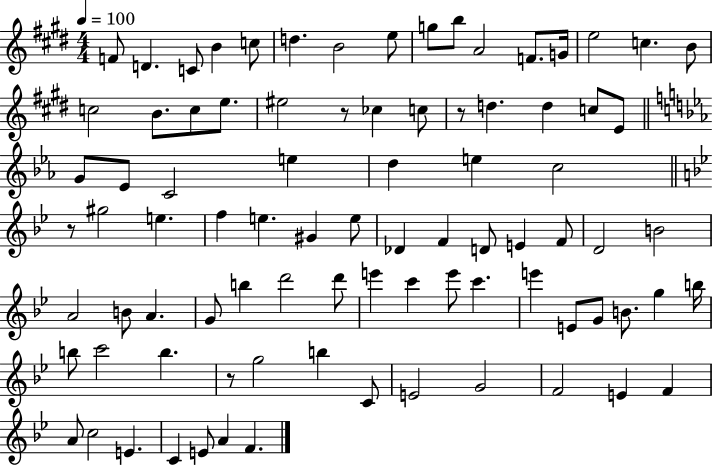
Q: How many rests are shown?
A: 4